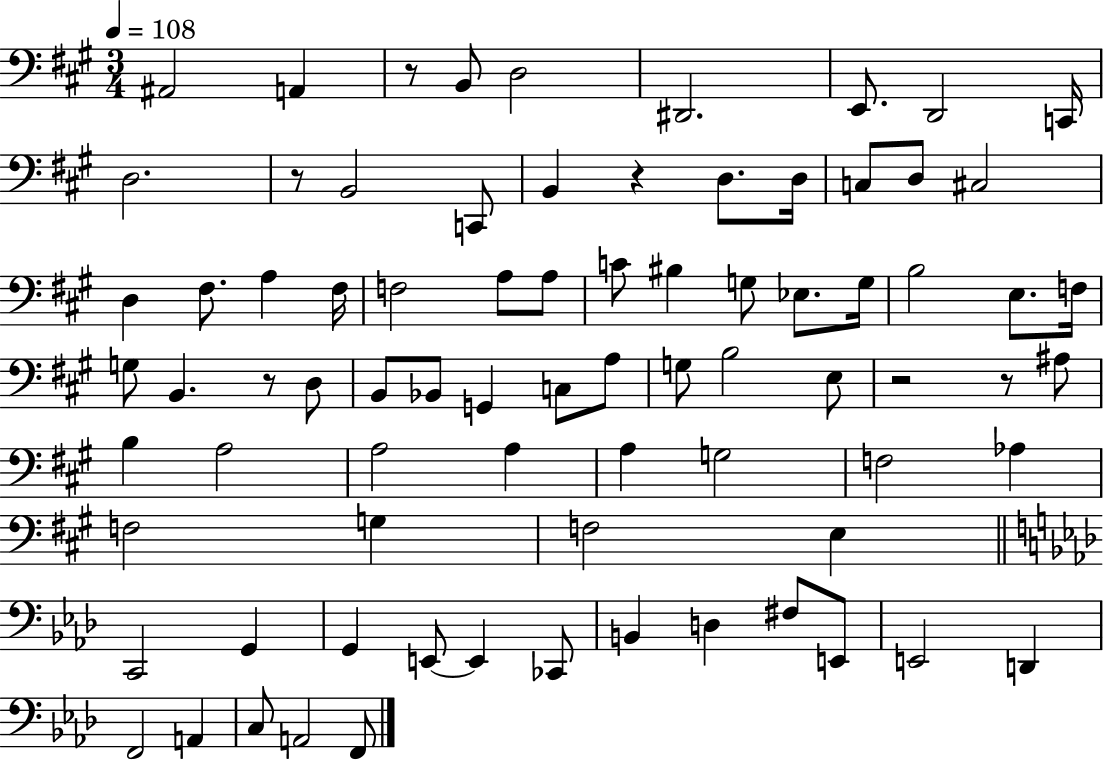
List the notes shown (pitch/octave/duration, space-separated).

A#2/h A2/q R/e B2/e D3/h D#2/h. E2/e. D2/h C2/s D3/h. R/e B2/h C2/e B2/q R/q D3/e. D3/s C3/e D3/e C#3/h D3/q F#3/e. A3/q F#3/s F3/h A3/e A3/e C4/e B#3/q G3/e Eb3/e. G3/s B3/h E3/e. F3/s G3/e B2/q. R/e D3/e B2/e Bb2/e G2/q C3/e A3/e G3/e B3/h E3/e R/h R/e A#3/e B3/q A3/h A3/h A3/q A3/q G3/h F3/h Ab3/q F3/h G3/q F3/h E3/q C2/h G2/q G2/q E2/e E2/q Cb2/e B2/q D3/q F#3/e E2/e E2/h D2/q F2/h A2/q C3/e A2/h F2/e